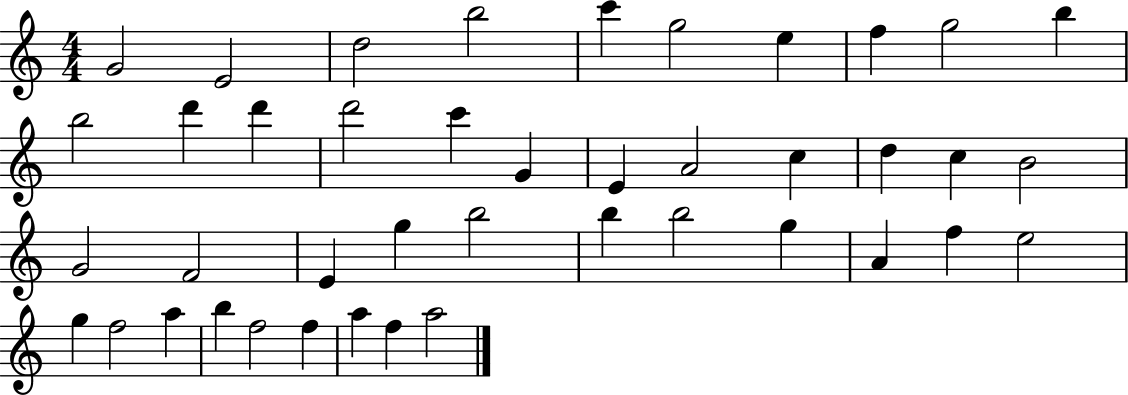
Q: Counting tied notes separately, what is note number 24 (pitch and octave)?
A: F4